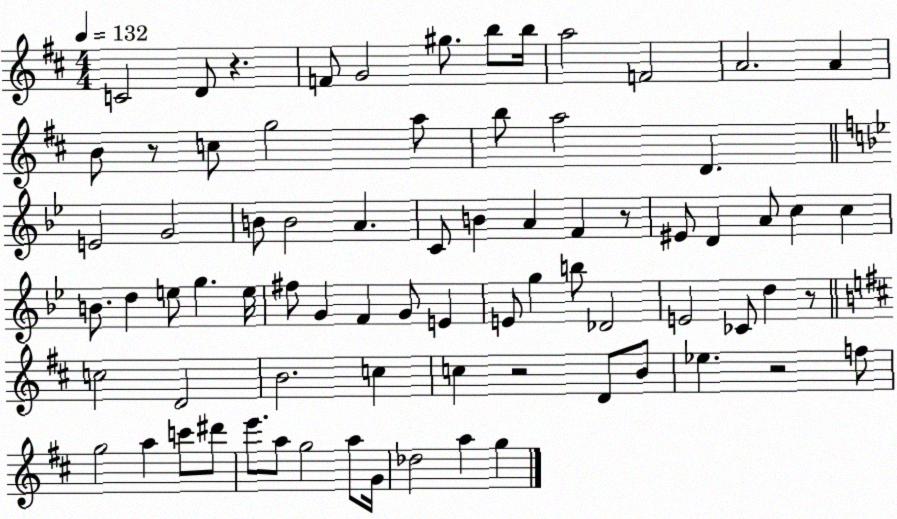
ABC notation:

X:1
T:
M:4/4
L:1/8
Q:1/4=132
K:D
=C4 D z3 | =F G4 ^g3/2 b b/2 | a4 =F4 | A6 A2 |
B z =c g4 a | b a4 D3 ||
K:Bb
=E4 G4 | =B =B4 A3 | C =B2 A2 F2 z | ^E D2 A c2 c2 |
=B3/2 d2 =e g3 =e/2 | ^f G2 =F2 G =E2 | =E g2 =b _D4 | =E4 _C d2 z ||
K:Bm
=c4 D4 | B6 =c2 | =c2 z4 D B | _e3 z4 =f |
g4 a2 =c' ^d' | e'3/2 a g4 a G/2 | _d4 a2 g2 |]